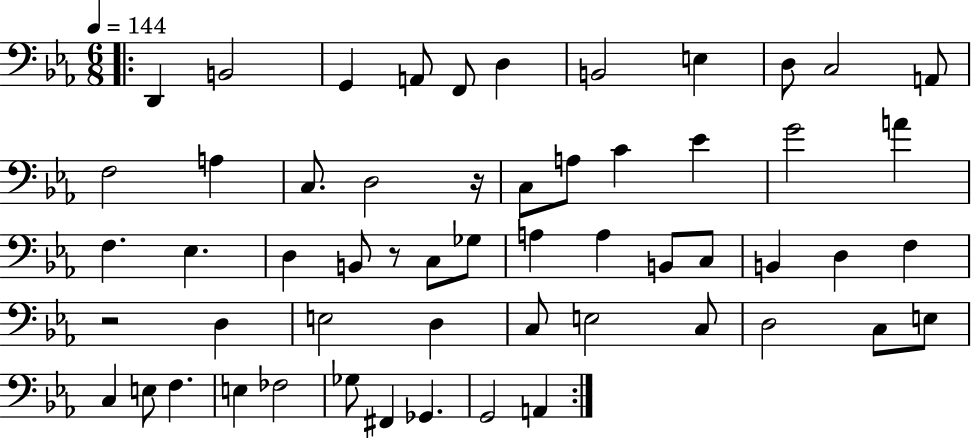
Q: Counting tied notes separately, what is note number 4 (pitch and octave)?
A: A2